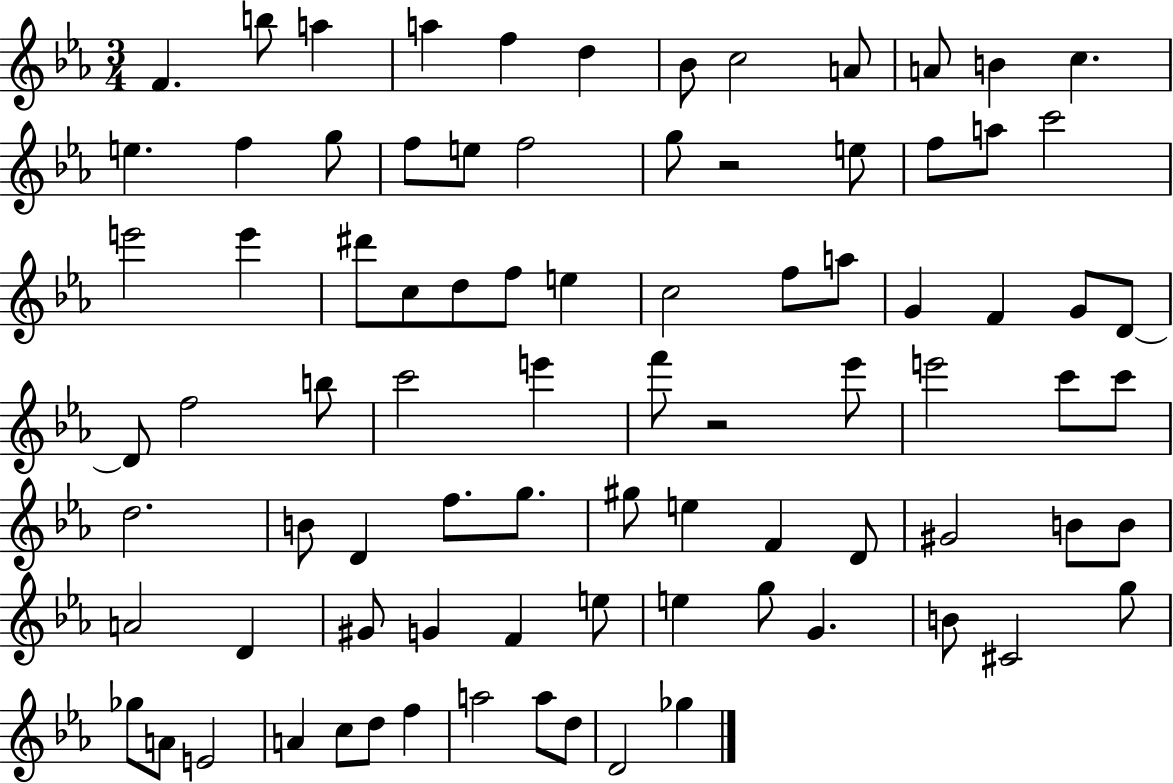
{
  \clef treble
  \numericTimeSignature
  \time 3/4
  \key ees \major
  f'4. b''8 a''4 | a''4 f''4 d''4 | bes'8 c''2 a'8 | a'8 b'4 c''4. | \break e''4. f''4 g''8 | f''8 e''8 f''2 | g''8 r2 e''8 | f''8 a''8 c'''2 | \break e'''2 e'''4 | dis'''8 c''8 d''8 f''8 e''4 | c''2 f''8 a''8 | g'4 f'4 g'8 d'8~ | \break d'8 f''2 b''8 | c'''2 e'''4 | f'''8 r2 ees'''8 | e'''2 c'''8 c'''8 | \break d''2. | b'8 d'4 f''8. g''8. | gis''8 e''4 f'4 d'8 | gis'2 b'8 b'8 | \break a'2 d'4 | gis'8 g'4 f'4 e''8 | e''4 g''8 g'4. | b'8 cis'2 g''8 | \break ges''8 a'8 e'2 | a'4 c''8 d''8 f''4 | a''2 a''8 d''8 | d'2 ges''4 | \break \bar "|."
}